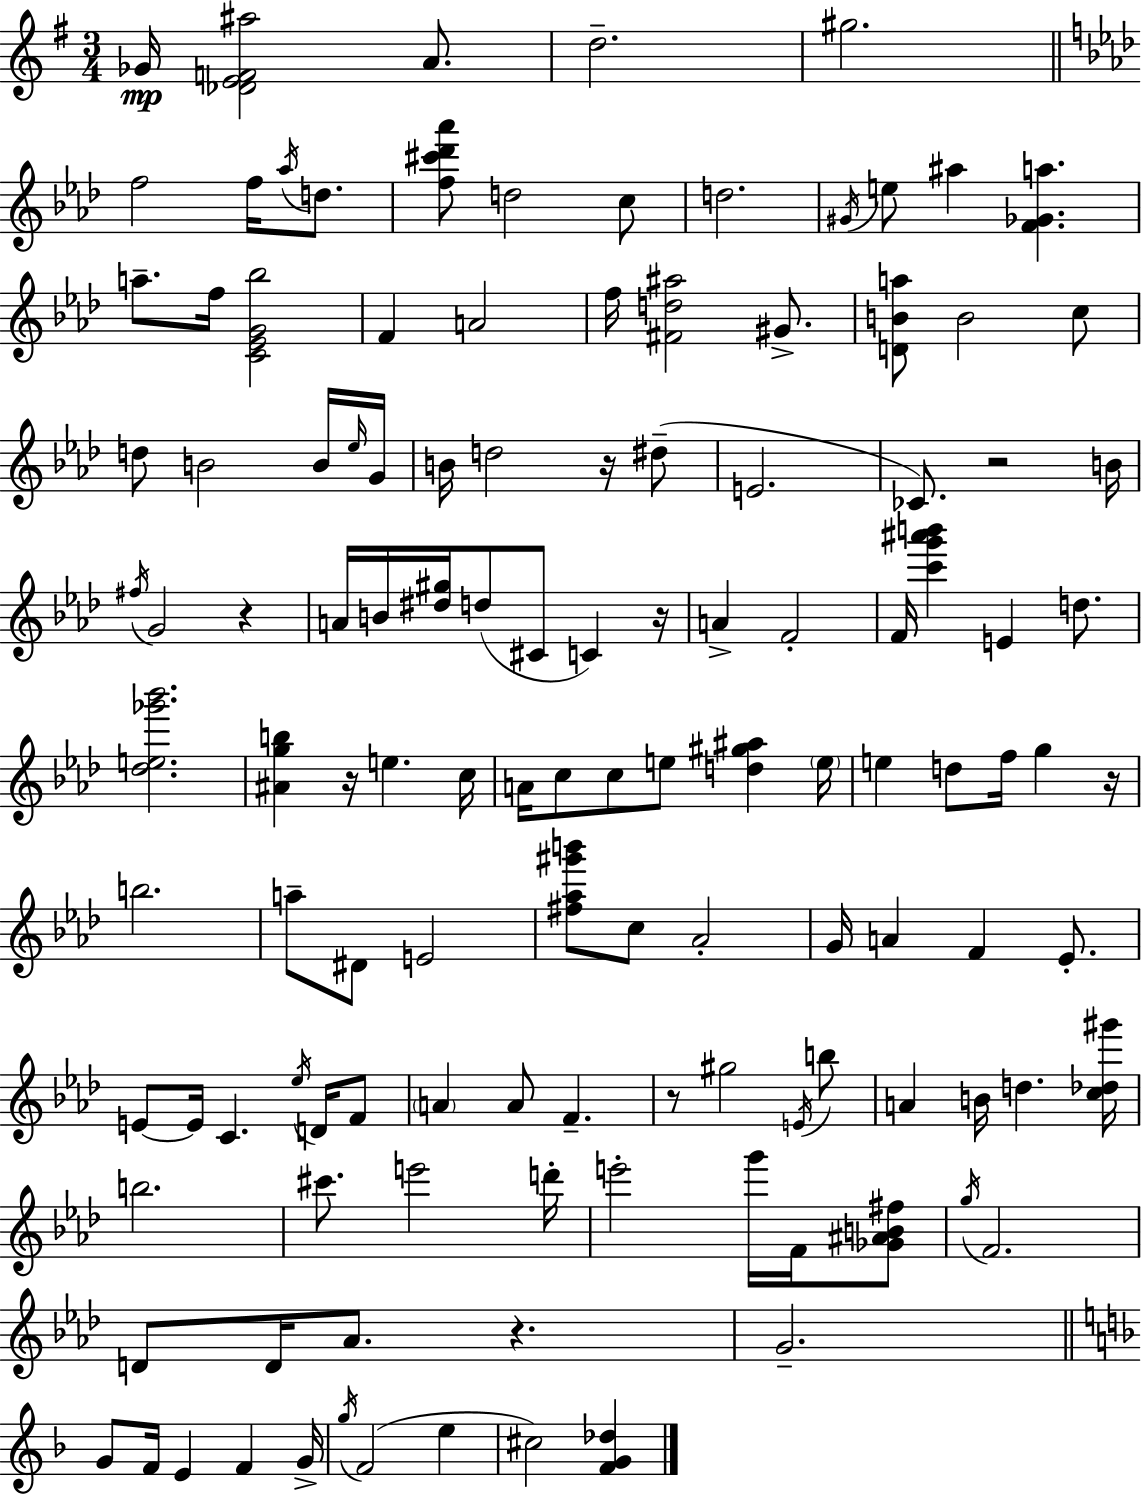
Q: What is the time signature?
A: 3/4